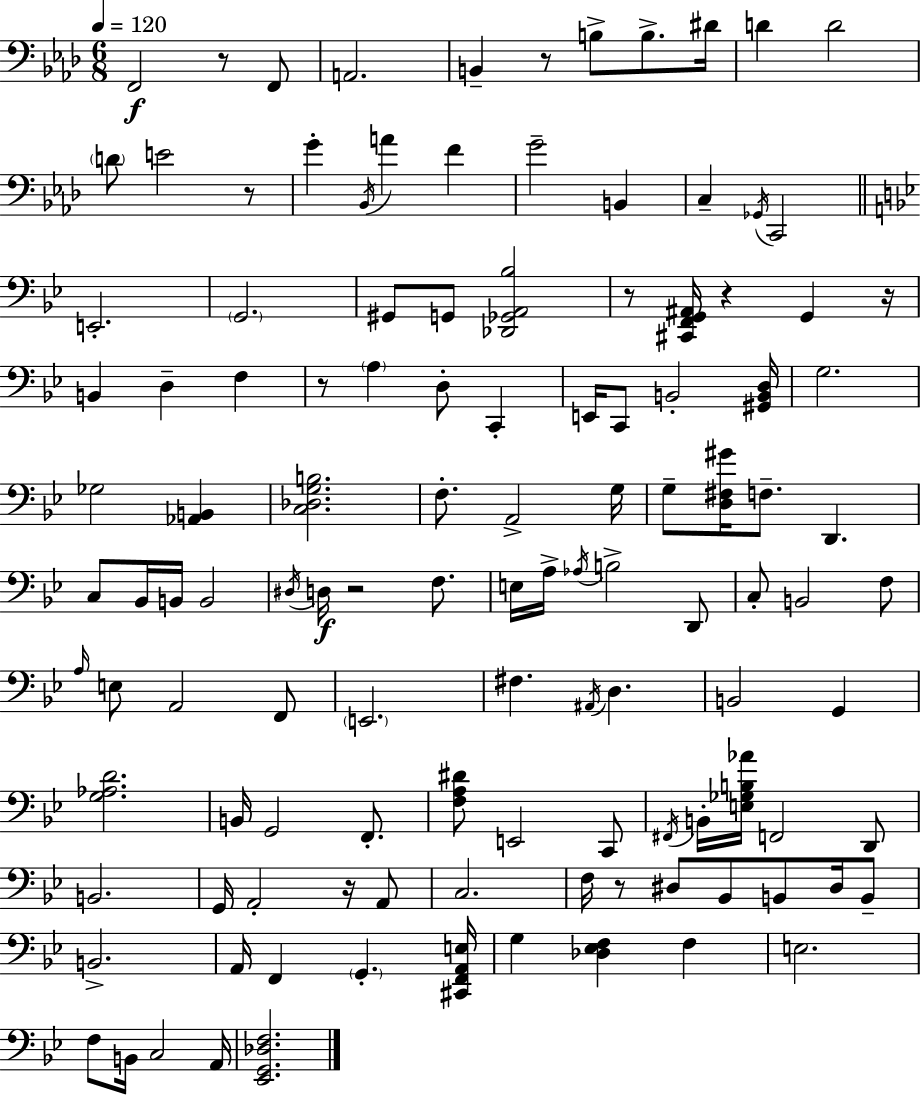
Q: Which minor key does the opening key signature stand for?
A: F minor